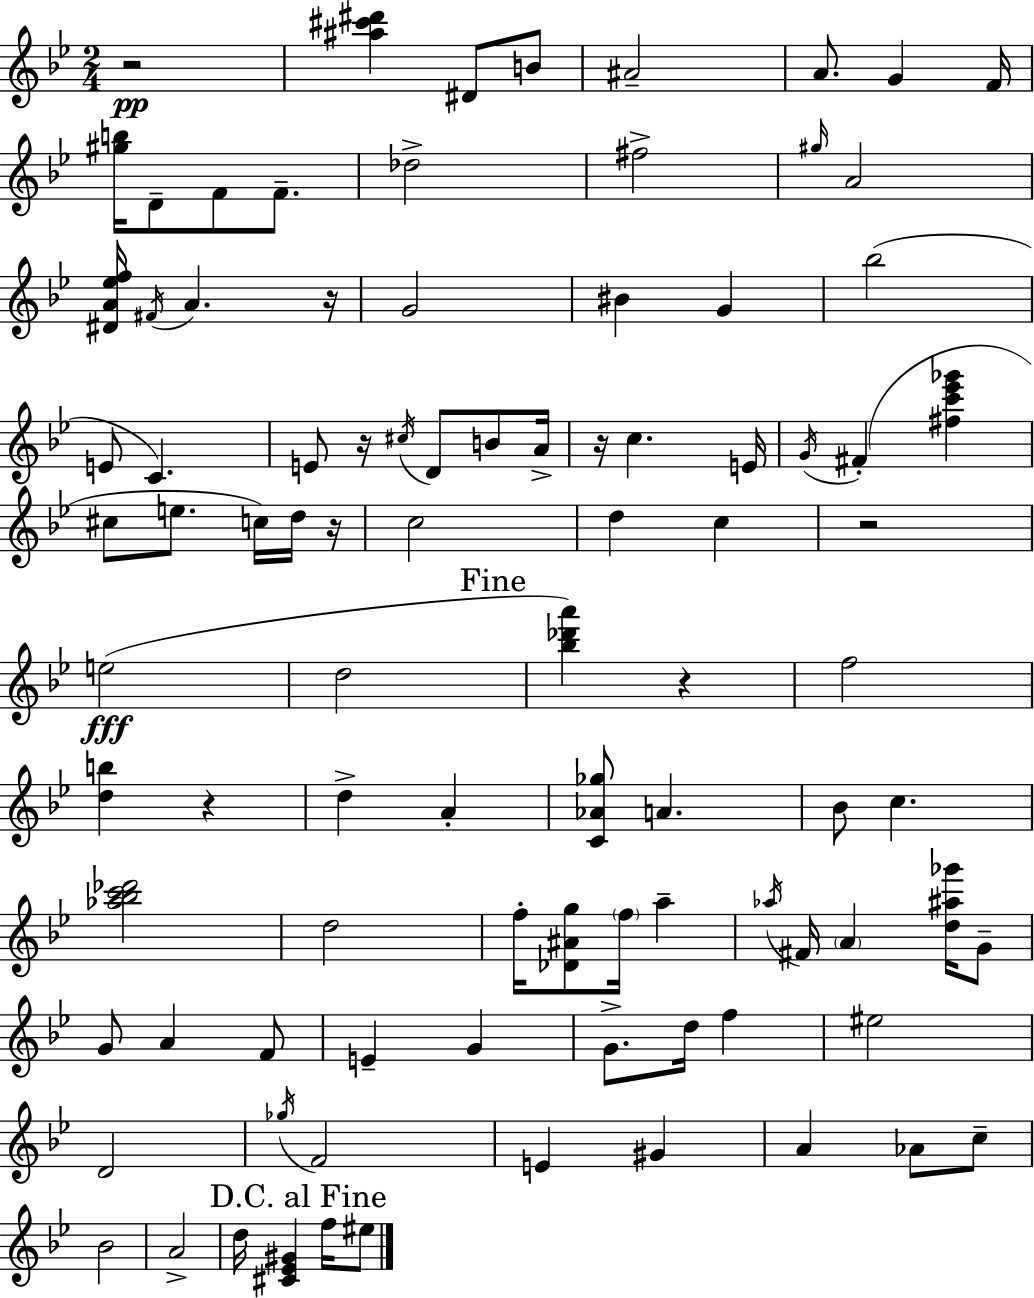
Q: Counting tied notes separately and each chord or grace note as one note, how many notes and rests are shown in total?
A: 94